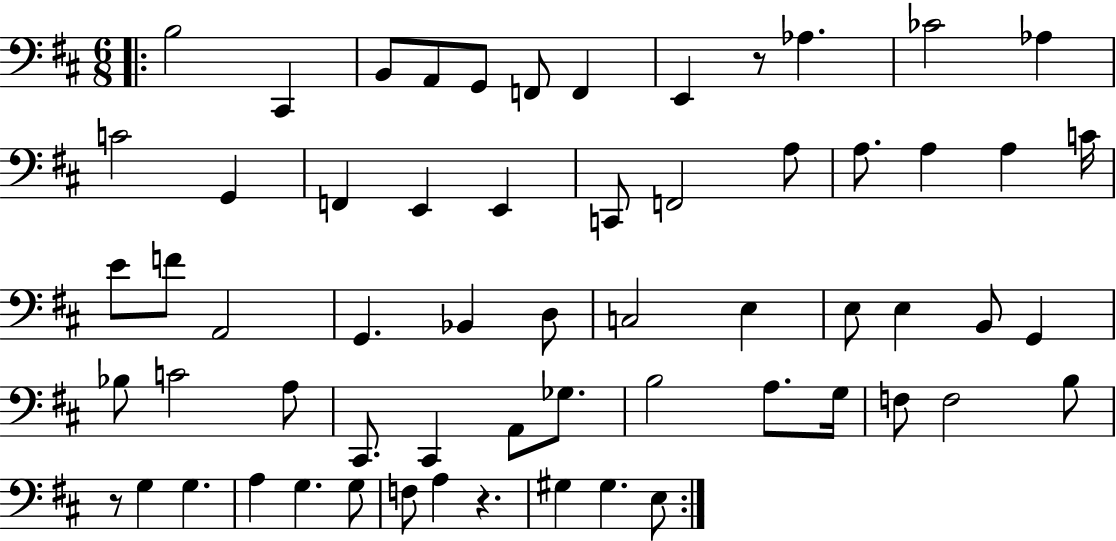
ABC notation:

X:1
T:
M:6/8
L:1/8
K:D clef=bass
|: B,4 C,,2 | B,, A,, G,, =F,, =F,,2 | E,,2 z _A,3 | _C4 _A,2 |
=C4 G,,2 | =F,,2 E,,2 E,,2 | =C,, =F,,4 A, | A,3/2 A,2 A,2 =C/2 |
E =F A,,4 | G,,3 _B,,2 D, | =C,4 E,2 | E, E,2 B,, G,,2 |
_B, =C4 A, | C,,3/2 C,,2 A,, _G,3/2 | B,4 A,3/2 G,/2 | =F, =F,4 B, |
z G,2 G,3 | A,2 G,3 G, | =F, A,2 z3 | ^G,2 ^G,3 E, :|